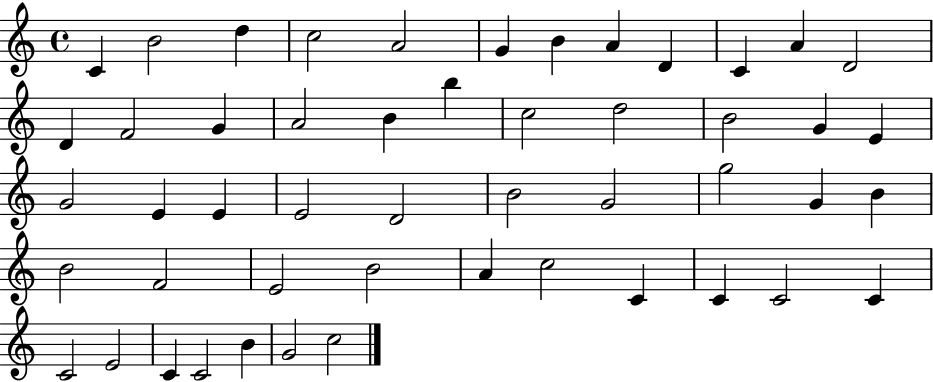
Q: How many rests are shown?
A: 0